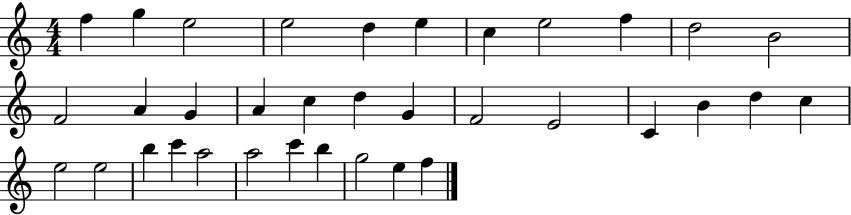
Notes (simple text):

F5/q G5/q E5/h E5/h D5/q E5/q C5/q E5/h F5/q D5/h B4/h F4/h A4/q G4/q A4/q C5/q D5/q G4/q F4/h E4/h C4/q B4/q D5/q C5/q E5/h E5/h B5/q C6/q A5/h A5/h C6/q B5/q G5/h E5/q F5/q